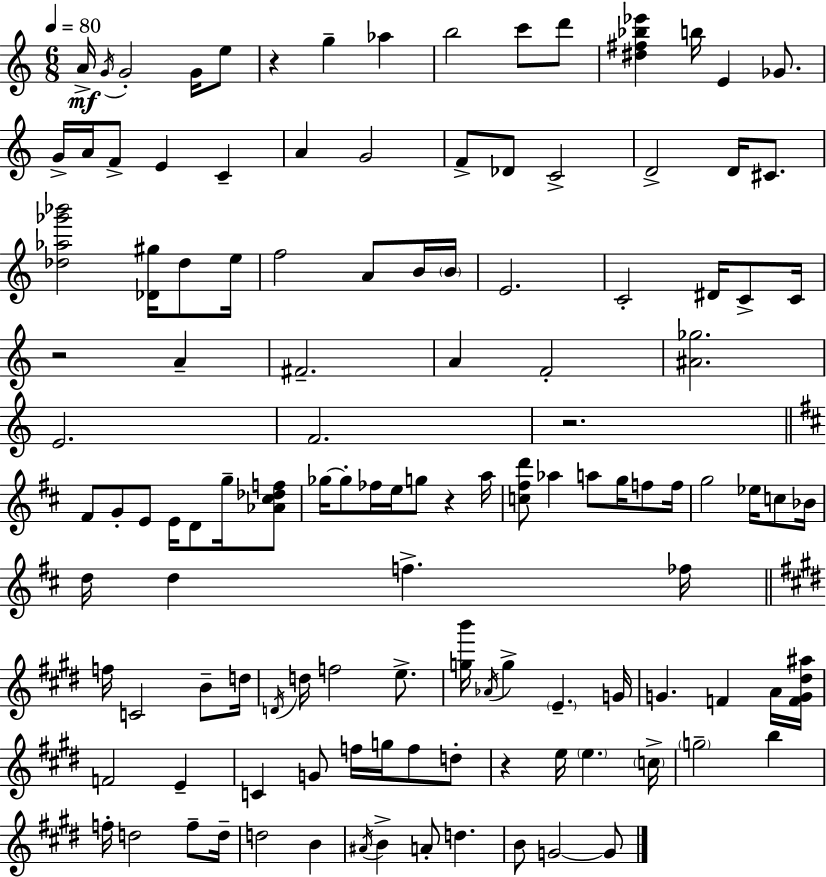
{
  \clef treble
  \numericTimeSignature
  \time 6/8
  \key a \minor
  \tempo 4 = 80
  a'16->\mf \acciaccatura { g'16 } g'2-. g'16 e''8 | r4 g''4-- aes''4 | b''2 c'''8 d'''8 | <dis'' fis'' bes'' ees'''>4 b''16 e'4 ges'8. | \break g'16-> a'16 f'8-> e'4 c'4-- | a'4 g'2 | f'8-> des'8 c'2-> | d'2-> d'16 cis'8. | \break <des'' aes'' ges''' bes'''>2 <des' gis''>16 des''8 e''16 | f''2 a'8 b'16 \parenthesize b'16 | e'2. | c'2-. dis'16 c'8-> c'16 | \break r2 a'4-- | fis'2.-- | a'4 f'2-. | <ais' ges''>2. | \break e'2. | f'2. | r2. | \bar "||" \break \key d \major fis'8 g'8-. e'8 e'16 d'8 g''16-- <aes' cis'' des'' f''>8 | ges''16~ ges''8-. fes''16 e''16 g''8 r4 a''16 | <c'' fis'' d'''>8 aes''4 a''8 g''16 f''8 f''16 | g''2 ees''16 c''8 bes'16 | \break d''16 d''4 f''4.-> fes''16 | \bar "||" \break \key e \major f''16 c'2 b'8-- d''16 | \acciaccatura { d'16 } d''16 f''2 e''8.-> | <g'' b'''>16 \acciaccatura { aes'16 } g''4-> \parenthesize e'4.-- g'16 | g'4. f'4 a'16 <f' g' dis'' ais''>16 | \break f'2 e'4-- | c'4 g'8 f''16 g''16 f''8 d''8-. | r4 e''16 \parenthesize e''4. \parenthesize c''16-> | \parenthesize g''2-- b''4 | \break f''16-. d''2 f''8-- d''16-- | d''2 b'4 | \acciaccatura { ais'16 } b'4-> a'8-. d''4. | b'8 g'2~ g'8 | \break \bar "|."
}